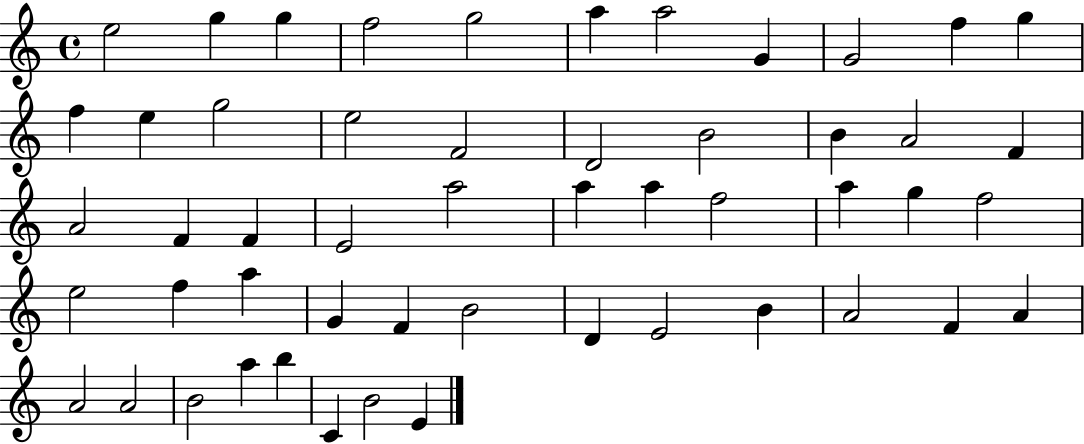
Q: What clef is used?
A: treble